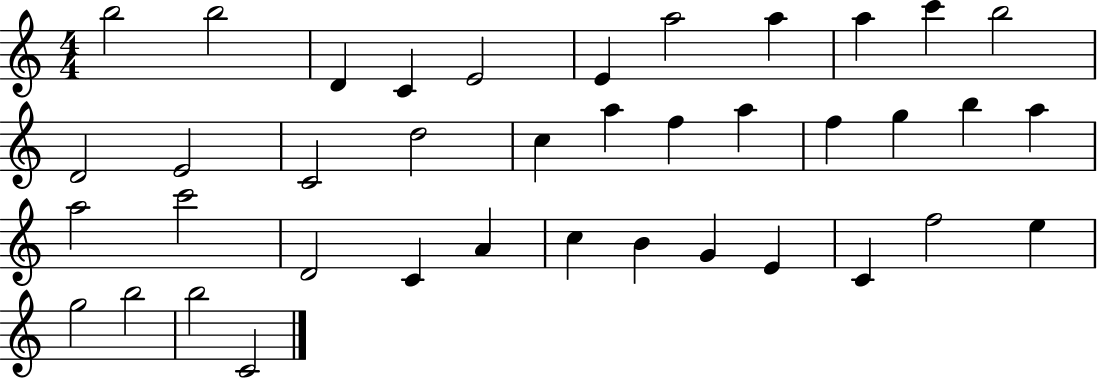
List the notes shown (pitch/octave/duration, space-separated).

B5/h B5/h D4/q C4/q E4/h E4/q A5/h A5/q A5/q C6/q B5/h D4/h E4/h C4/h D5/h C5/q A5/q F5/q A5/q F5/q G5/q B5/q A5/q A5/h C6/h D4/h C4/q A4/q C5/q B4/q G4/q E4/q C4/q F5/h E5/q G5/h B5/h B5/h C4/h